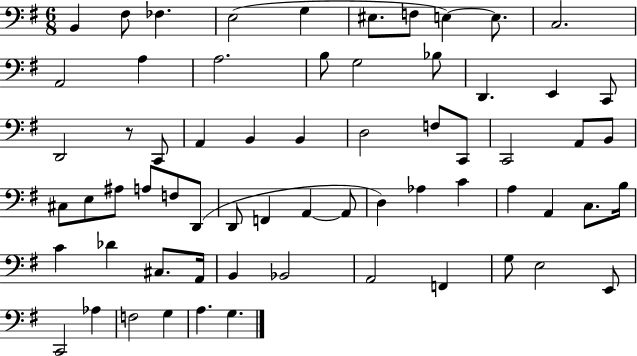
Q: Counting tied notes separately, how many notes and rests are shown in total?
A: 65